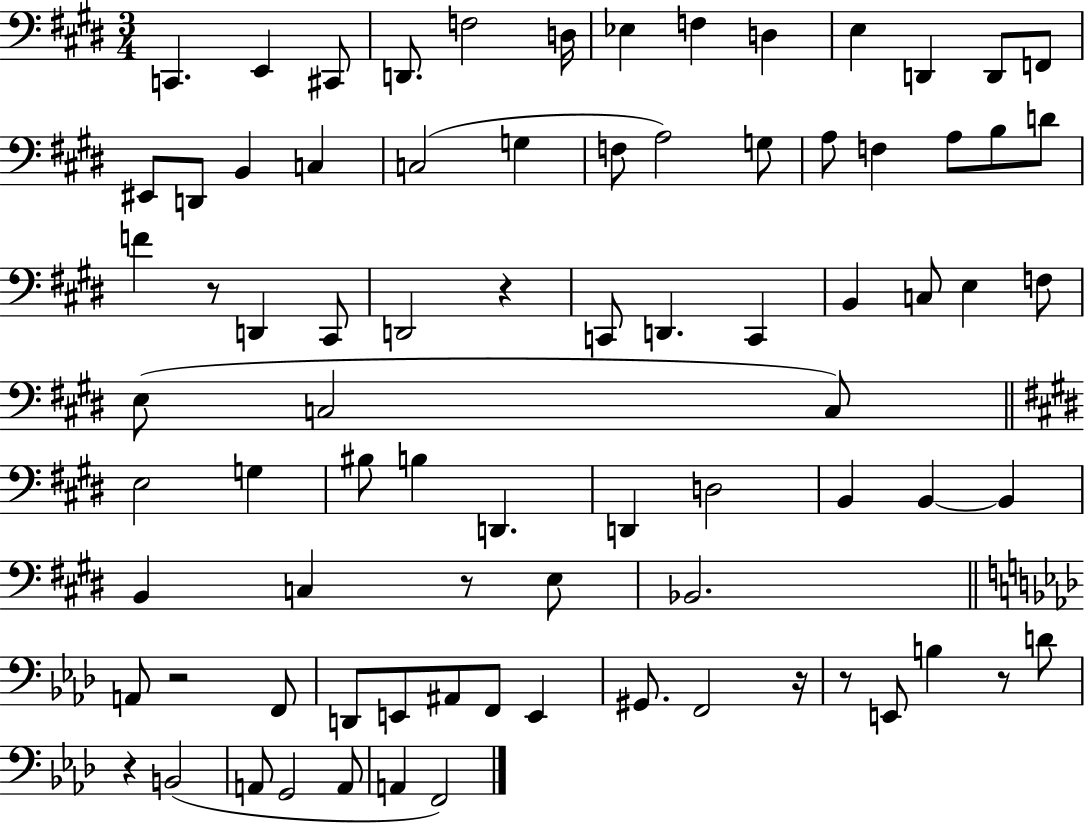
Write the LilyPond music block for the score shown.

{
  \clef bass
  \numericTimeSignature
  \time 3/4
  \key e \major
  c,4. e,4 cis,8 | d,8. f2 d16 | ees4 f4 d4 | e4 d,4 d,8 f,8 | \break eis,8 d,8 b,4 c4 | c2( g4 | f8 a2) g8 | a8 f4 a8 b8 d'8 | \break f'4 r8 d,4 cis,8 | d,2 r4 | c,8 d,4. c,4 | b,4 c8 e4 f8 | \break e8( c2 c8) | \bar "||" \break \key e \major e2 g4 | bis8 b4 d,4. | d,4 d2 | b,4 b,4~ b,4 | \break b,4 c4 r8 e8 | bes,2. | \bar "||" \break \key aes \major a,8 r2 f,8 | d,8 e,8 ais,8 f,8 e,4 | gis,8. f,2 r16 | r8 e,8 b4 r8 d'8 | \break r4 b,2( | a,8 g,2 a,8 | a,4 f,2) | \bar "|."
}